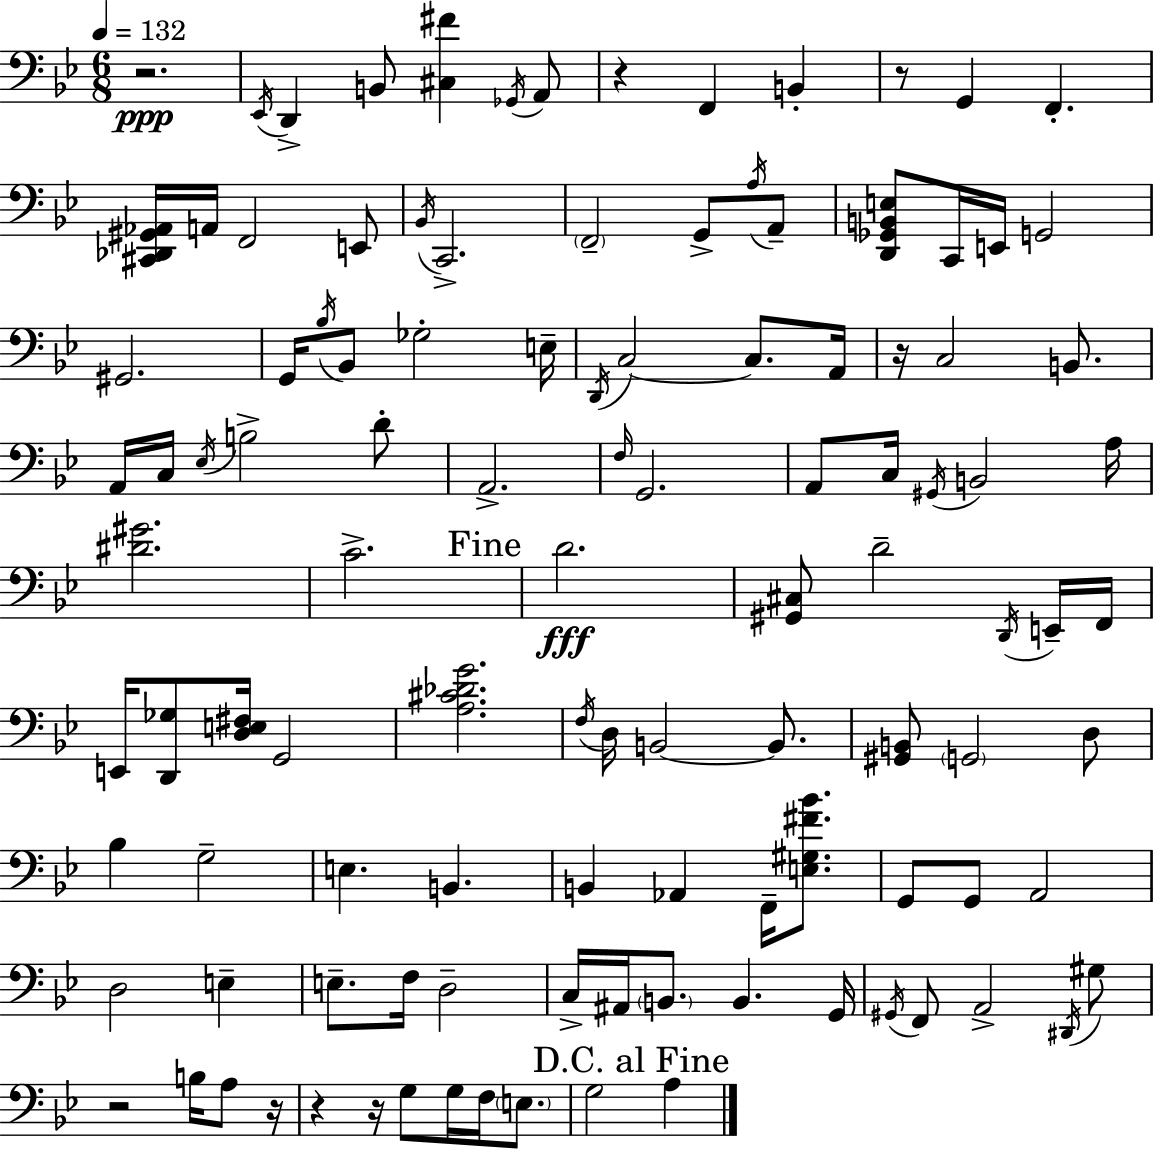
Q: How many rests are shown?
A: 8